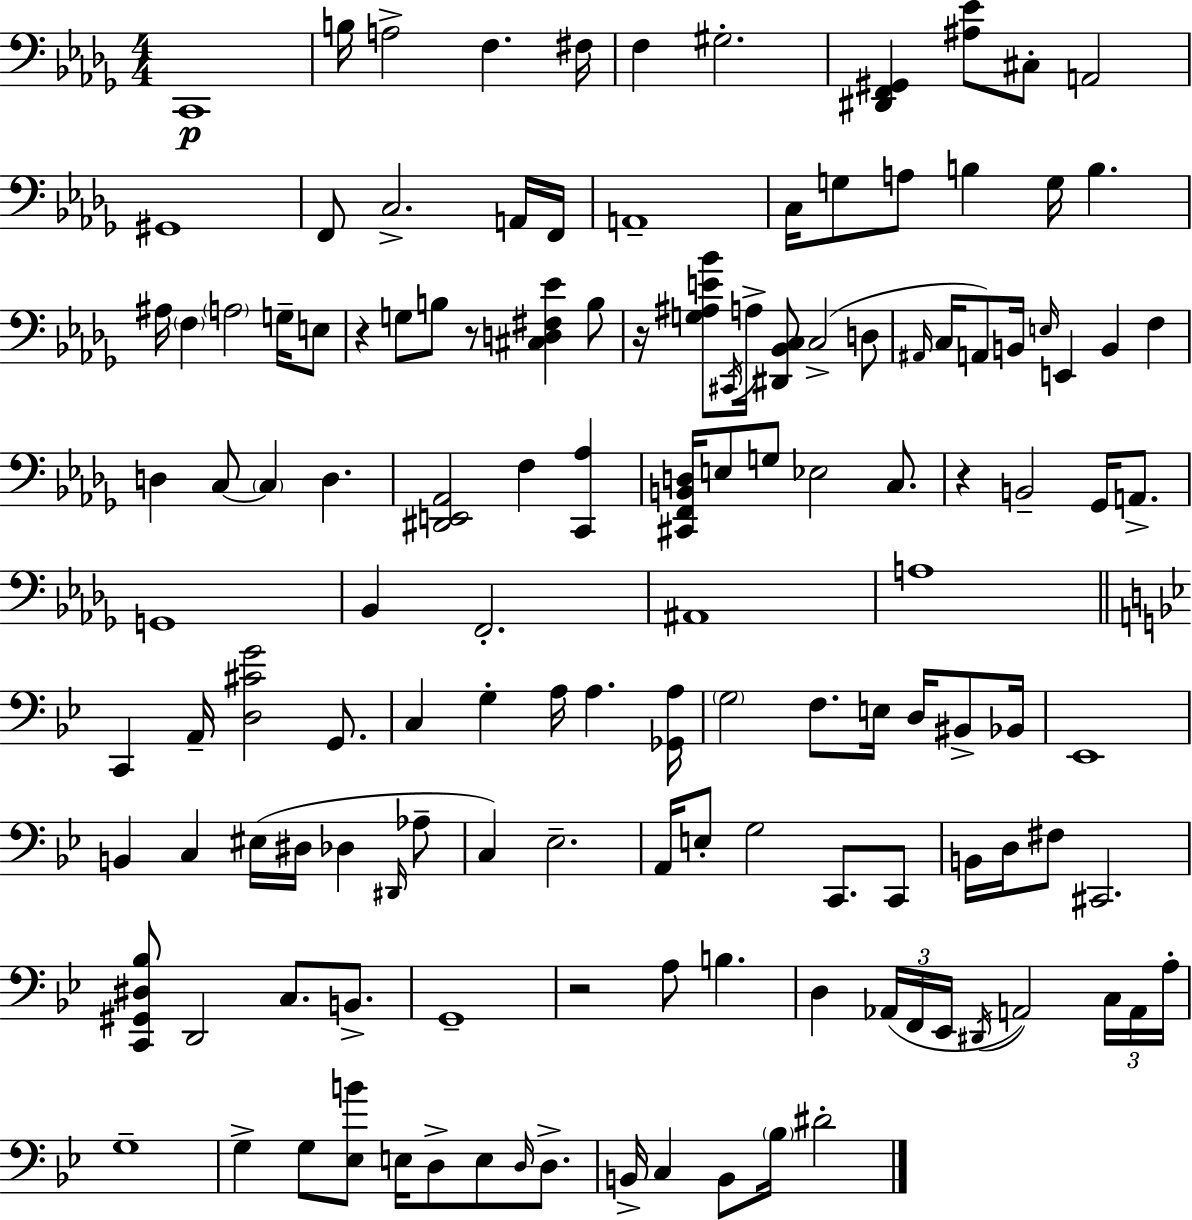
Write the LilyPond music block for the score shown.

{
  \clef bass
  \numericTimeSignature
  \time 4/4
  \key bes \minor
  c,1\p | b16 a2-> f4. fis16 | f4 gis2.-. | <dis, f, gis,>4 <ais ees'>8 cis8-. a,2 | \break gis,1 | f,8 c2.-> a,16 f,16 | a,1-- | c16 g8 a8 b4 g16 b4. | \break ais16 \parenthesize f4 \parenthesize a2 g16-- e8 | r4 g8 b8 r8 <cis d fis ees'>4 b8 | r16 <g ais e' bes'>8 \acciaccatura { cis,16 } a16-> <dis, bes, c>8 c2->( d8 | \grace { ais,16 } c16 a,8) b,16 \grace { e16 } e,4 b,4 f4 | \break d4 c8~ \parenthesize c4 d4. | <dis, e, aes,>2 f4 <c, aes>4 | <cis, f, b, d>16 e8 g8 ees2 c8. | r4 b,2-- ges,16 a,8.-> | \break g,1 | bes,4 f,2.-. | ais,1 | a1 | \break \bar "||" \break \key bes \major c,4 a,16-- <d cis' g'>2 g,8. | c4 g4-. a16 a4. <ges, a>16 | \parenthesize g2 f8. e16 d16 bis,8-> bes,16 | ees,1 | \break b,4 c4 eis16( dis16 des4 \grace { dis,16 } aes8-- | c4) ees2.-- | a,16 e8-. g2 c,8. c,8 | b,16 d16 fis8 cis,2. | \break <c, gis, dis bes>8 d,2 c8. b,8.-> | g,1-- | r2 a8 b4. | d4 \tuplet 3/2 { aes,16( f,16 ees,16 } \acciaccatura { dis,16 } a,2) \tuplet 3/2 { c16 a,16 a16-. } | \break g1-- | g4-> g8 <ees b'>8 e16 d8-> e8 \grace { d16 } d8.-> | b,16-> c4 b,8 \parenthesize bes16 dis'2-. | \bar "|."
}